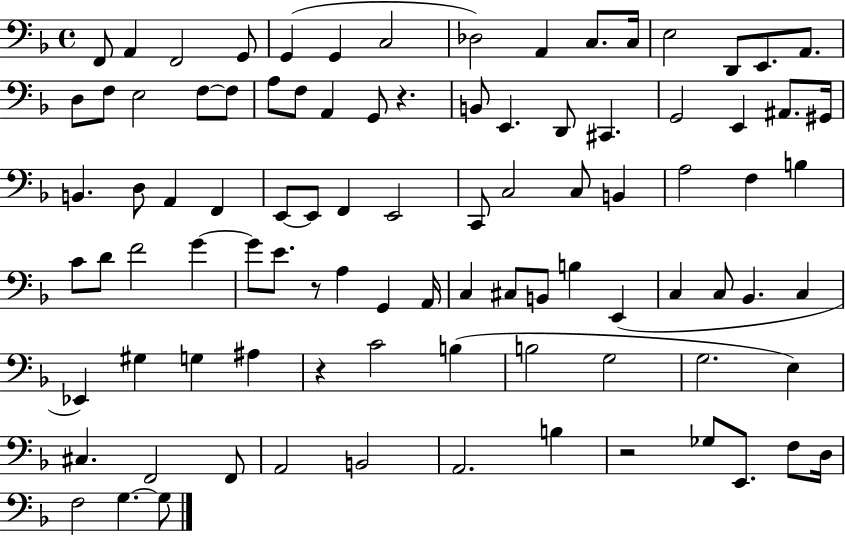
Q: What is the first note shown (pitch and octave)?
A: F2